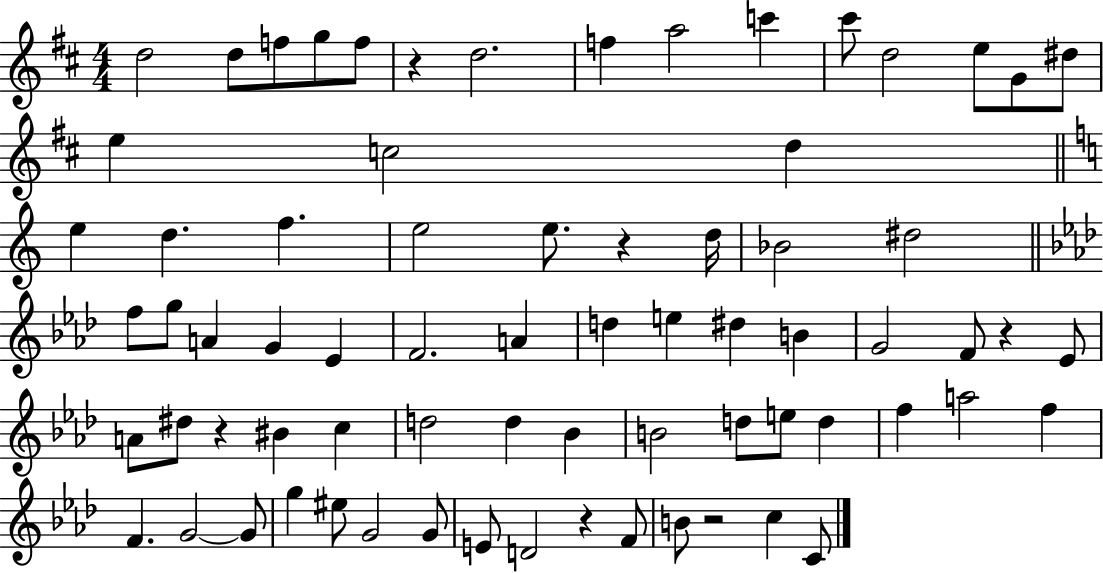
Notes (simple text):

D5/h D5/e F5/e G5/e F5/e R/q D5/h. F5/q A5/h C6/q C#6/e D5/h E5/e G4/e D#5/e E5/q C5/h D5/q E5/q D5/q. F5/q. E5/h E5/e. R/q D5/s Bb4/h D#5/h F5/e G5/e A4/q G4/q Eb4/q F4/h. A4/q D5/q E5/q D#5/q B4/q G4/h F4/e R/q Eb4/e A4/e D#5/e R/q B#4/q C5/q D5/h D5/q Bb4/q B4/h D5/e E5/e D5/q F5/q A5/h F5/q F4/q. G4/h G4/e G5/q E#5/e G4/h G4/e E4/e D4/h R/q F4/e B4/e R/h C5/q C4/e